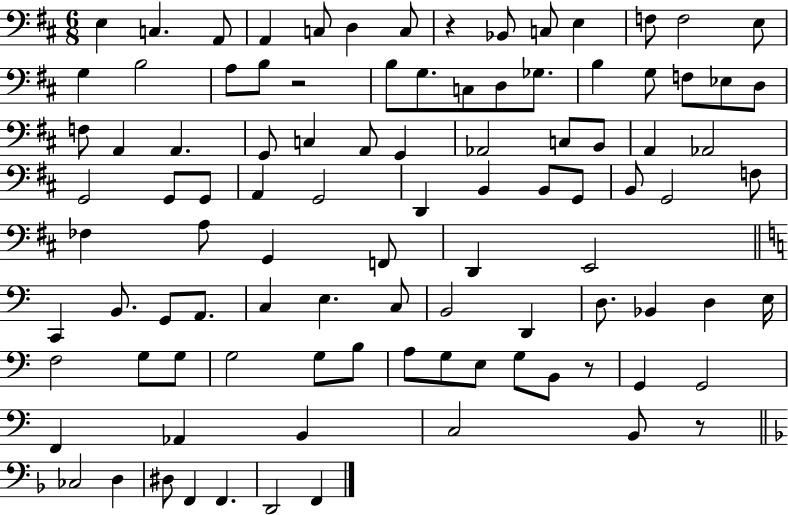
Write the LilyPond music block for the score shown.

{
  \clef bass
  \numericTimeSignature
  \time 6/8
  \key d \major
  e4 c4. a,8 | a,4 c8 d4 c8 | r4 bes,8 c8 e4 | f8 f2 e8 | \break g4 b2 | a8 b8 r2 | b8 g8. c8 d8 ges8. | b4 g8 f8 ees8 d8 | \break f8 a,4 a,4. | g,8 c4 a,8 g,4 | aes,2 c8 b,8 | a,4 aes,2 | \break g,2 g,8 g,8 | a,4 g,2 | d,4 b,4 b,8 g,8 | b,8 g,2 f8 | \break fes4 a8 g,4 f,8 | d,4 e,2 | \bar "||" \break \key a \minor c,4 b,8. g,8 a,8. | c4 e4. c8 | b,2 d,4 | d8. bes,4 d4 e16 | \break f2 g8 g8 | g2 g8 b8 | a8 g8 e8 g8 b,8 r8 | g,4 g,2 | \break f,4 aes,4 b,4 | c2 b,8 r8 | \bar "||" \break \key f \major ces2 d4 | dis8 f,4 f,4. | d,2 f,4 | \bar "|."
}